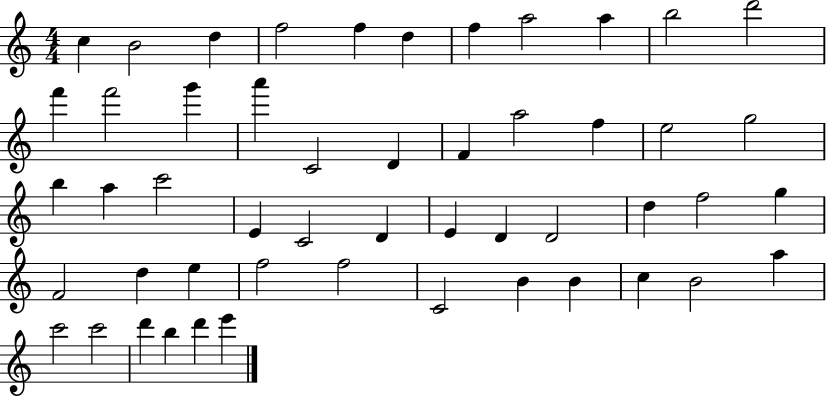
X:1
T:
M:4/4
L:1/8
K:C
c2 B4 d2 | f4 f2 d2 | f2 a4 a2 | b4 d'4 |
f'2 f'4 g'2 | a'2 C4 D2 | F2 a4 f2 | e4 g4 |
b2 a2 c'4 | E2 C4 D2 | E2 D2 D4 | d2 f4 g2 |
F4 d2 e2 | f4 f4 | C4 B2 B2 | c2 B4 a2 |
c'4 c'4 | d'2 b2 d'2 e'2 |]